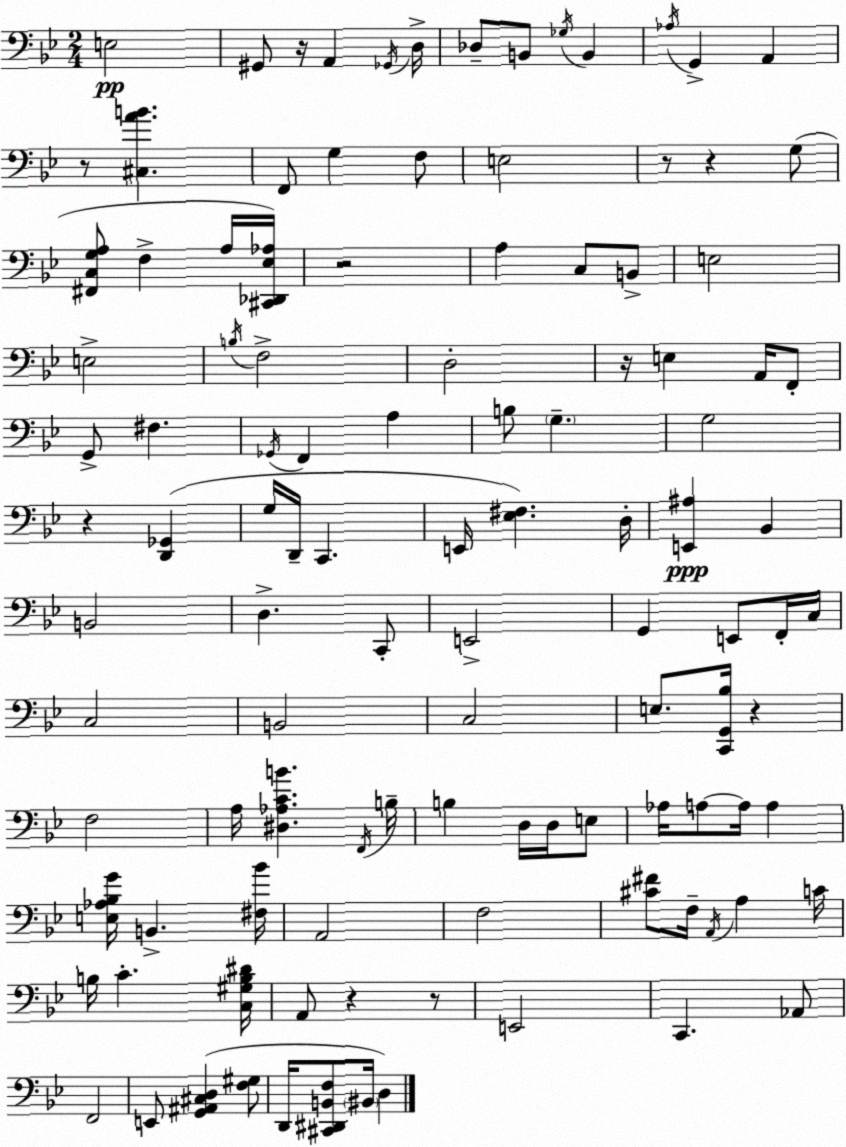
X:1
T:
M:2/4
L:1/8
K:Bb clef=bass
!pp!=E,4 | ^G,, z/2 A,,2 {/_G,,/2} !accent!D,/2 | !tenuto!_D, =B,, {/_G,/2} =B,,2 | {/_A,/2} !accent!G,,2 =A,,2 |
z [^C,A=B]3 | F,, G,2 F, | =E,4 | z z2 (G, |
[^F,,C,G,A,] !accent!=F,2 A,/2 [^C,,_D,,E,_A,]/2) | z4 | A,2 C, !accent!=B,, | =E,4 |
!accent!=E,4 | {/=B,/2} !accent!F,4 | .D,4 | z/2 =E,2 A,,/2 .F,, |
!accent!G,, ^F,3 | {/_G,,/2} F,,2 A,2 | =B, !tenuto!G,3 | G,4 |
z2 ([D,,_G,,]2 | G,/2 !tenuto!D,,/2 C,,3 | =E,,/2 [_E,^F,]3) .D,/2 | !ppp![=E,,^A,]2 B,,2 |
=B,,4 | !accent!D,3 .C,, | !accent!=E,,4 | G,,2 =E,, .F,,/2 C,/2 |
C,4 | =B,,4 | C,4 | =E,3/2 [C,,G,,B,]/2 z2 |
F,4 | A,/2 [^D,_A,C=B]3 {/F,,/2} !tenuto!=B,/2 | =B,2 D,/2 D,/2 =E, | _A,/2 =A,- =A,/2 =A,2 |
[=E,_A,B,G]/2 !accent!=B,,3 [^F,_B]/2 | A,,4 | F,4 | [^C^F] !tenuto!=F,/2 {/A,,/2} A,2 =C/2 |
=B,/2 .C3 [C,^G,=B,^D]/2 | A,, z2 z | =E,,4 | C,,3 _A,, |
F,,4 | =E,, ([G,,^A,,^C,D,]2 [F,^G,] | D,,/2 [^C,,^D,,=B,,F,] ^B,,/2 =D,2) |]